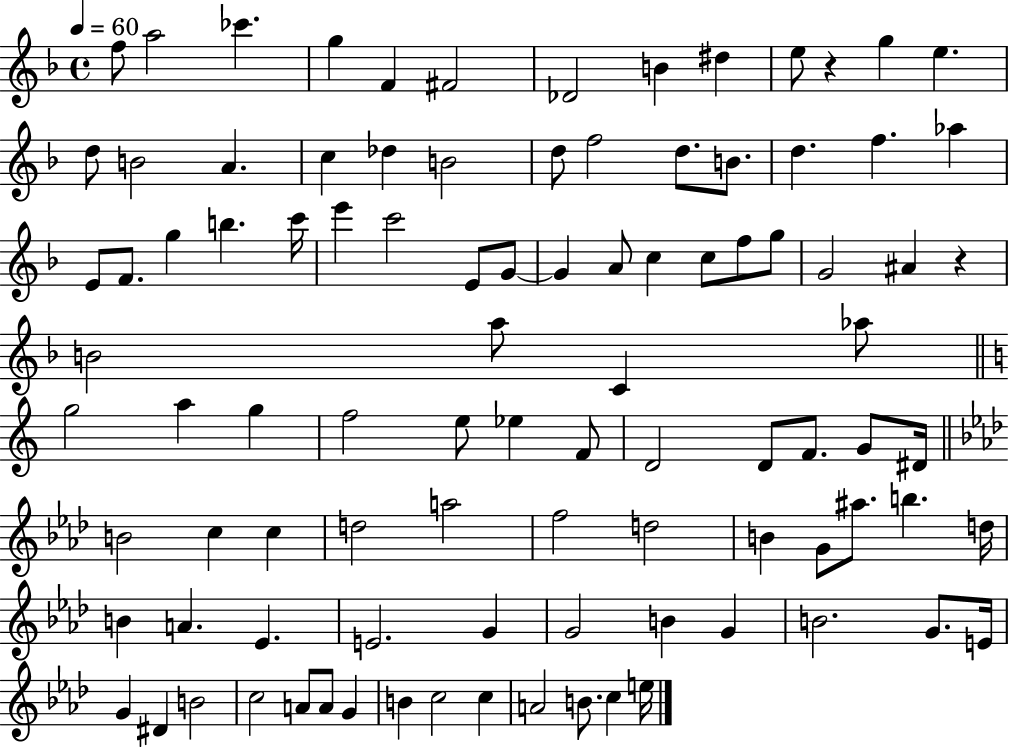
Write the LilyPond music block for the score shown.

{
  \clef treble
  \time 4/4
  \defaultTimeSignature
  \key f \major
  \tempo 4 = 60
  f''8 a''2 ces'''4. | g''4 f'4 fis'2 | des'2 b'4 dis''4 | e''8 r4 g''4 e''4. | \break d''8 b'2 a'4. | c''4 des''4 b'2 | d''8 f''2 d''8. b'8. | d''4. f''4. aes''4 | \break e'8 f'8. g''4 b''4. c'''16 | e'''4 c'''2 e'8 g'8~ | g'4 a'8 c''4 c''8 f''8 g''8 | g'2 ais'4 r4 | \break b'2 a''8 c'4 aes''8 | \bar "||" \break \key c \major g''2 a''4 g''4 | f''2 e''8 ees''4 f'8 | d'2 d'8 f'8. g'8 dis'16 | \bar "||" \break \key f \minor b'2 c''4 c''4 | d''2 a''2 | f''2 d''2 | b'4 g'8 ais''8. b''4. d''16 | \break b'4 a'4. ees'4. | e'2. g'4 | g'2 b'4 g'4 | b'2. g'8. e'16 | \break g'4 dis'4 b'2 | c''2 a'8 a'8 g'4 | b'4 c''2 c''4 | a'2 b'8. c''4 e''16 | \break \bar "|."
}